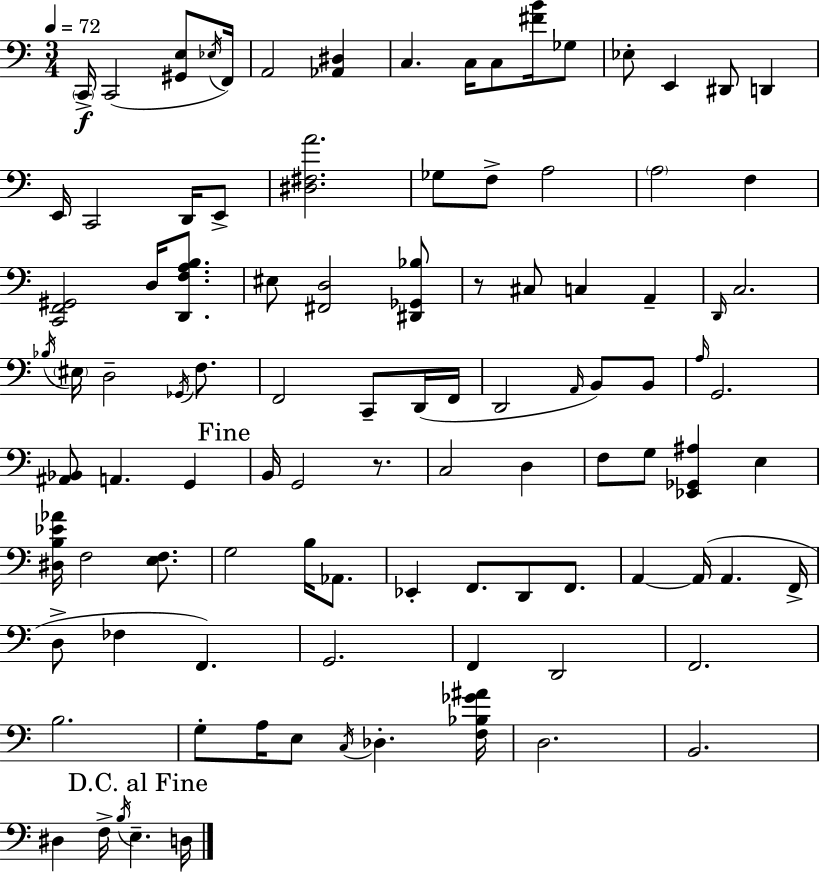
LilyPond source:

{
  \clef bass
  \numericTimeSignature
  \time 3/4
  \key a \minor
  \tempo 4 = 72
  \parenthesize c,16->\f c,2( <gis, e>8 \acciaccatura { ees16 }) f,16 | a,2 <aes, dis>4 | c4. c16 c8 <fis' b'>16 ges8 | ees8-. e,4 dis,8 d,4 | \break e,16 c,2 d,16 e,8-> | <dis fis a'>2. | ges8 f8-> a2 | \parenthesize a2 f4 | \break <c, f, gis,>2 d16 <d, f a b>8. | eis8 <fis, d>2 <dis, ges, bes>8 | r8 cis8 c4 a,4-- | \grace { d,16 } c2. | \break \acciaccatura { bes16 } \parenthesize eis16 d2-- \acciaccatura { ges,16 } f8. | f,2 c,8-- d,16( f,16 | d,2 \grace { a,16 } b,8) b,8 | \grace { a16 } g,2. | \break <ais, bes,>8 a,4. g,4 | \once \override Score.RehearsalMark.break-visibility = #begin-of-line-invisible \once \override Score.RehearsalMark.self-alignment-X = #RIGHT \mark "Fine" b,16 g,2 r8. | c2 d4 | f8 g8 <ees, ges, ais>4 e4 | \break <dis b ees' aes'>16 f2 <e f>8. | g2 b16 aes,8. | ees,4-. f,8. d,8 f,8. | a,4~ a,16( a,4. f,16-> | \break d8-> fes4 f,4.) | g,2. | f,4 d,2 | f,2. | \break b2. | g8-. a16 e8 \acciaccatura { c16 } des4.-. <f bes ges' ais'>16 | d2. | b,2. | \break dis4 f16-> \acciaccatura { b16 } e4.-- d16 | \once \override Score.RehearsalMark.break-visibility = #begin-of-line-invisible \once \override Score.RehearsalMark.self-alignment-X = #RIGHT \mark "D.C. al Fine" \bar "|."
}